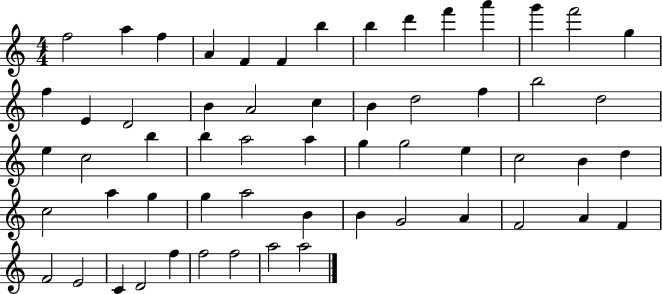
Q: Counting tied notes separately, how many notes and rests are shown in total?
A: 58